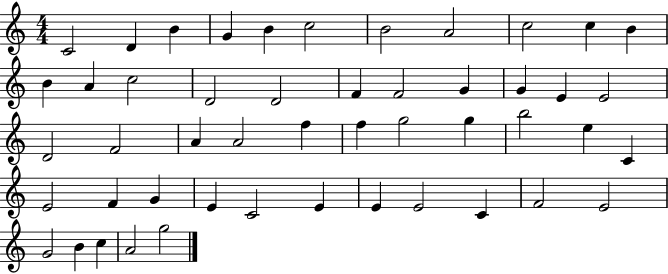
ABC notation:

X:1
T:
M:4/4
L:1/8
K:C
C4 D2 B2 | G2 B2 c4 | B4 A4 | c4 c2 B2 |
B2 A2 c4 | D4 D4 | F2 F4 G2 | G2 E2 E4 |
D4 F4 | A2 A4 f2 | f2 g4 g2 | b4 e2 C2 |
E4 F2 G2 | E2 C4 E2 | E2 E4 C2 | F4 E4 |
G4 B2 c2 | A4 g4 |]